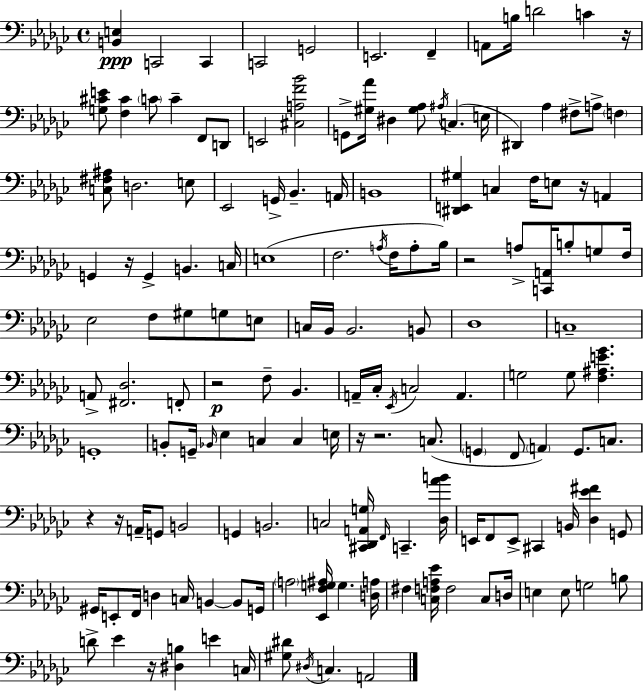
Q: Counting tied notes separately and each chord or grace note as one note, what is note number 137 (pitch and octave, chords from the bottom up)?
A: Eb4